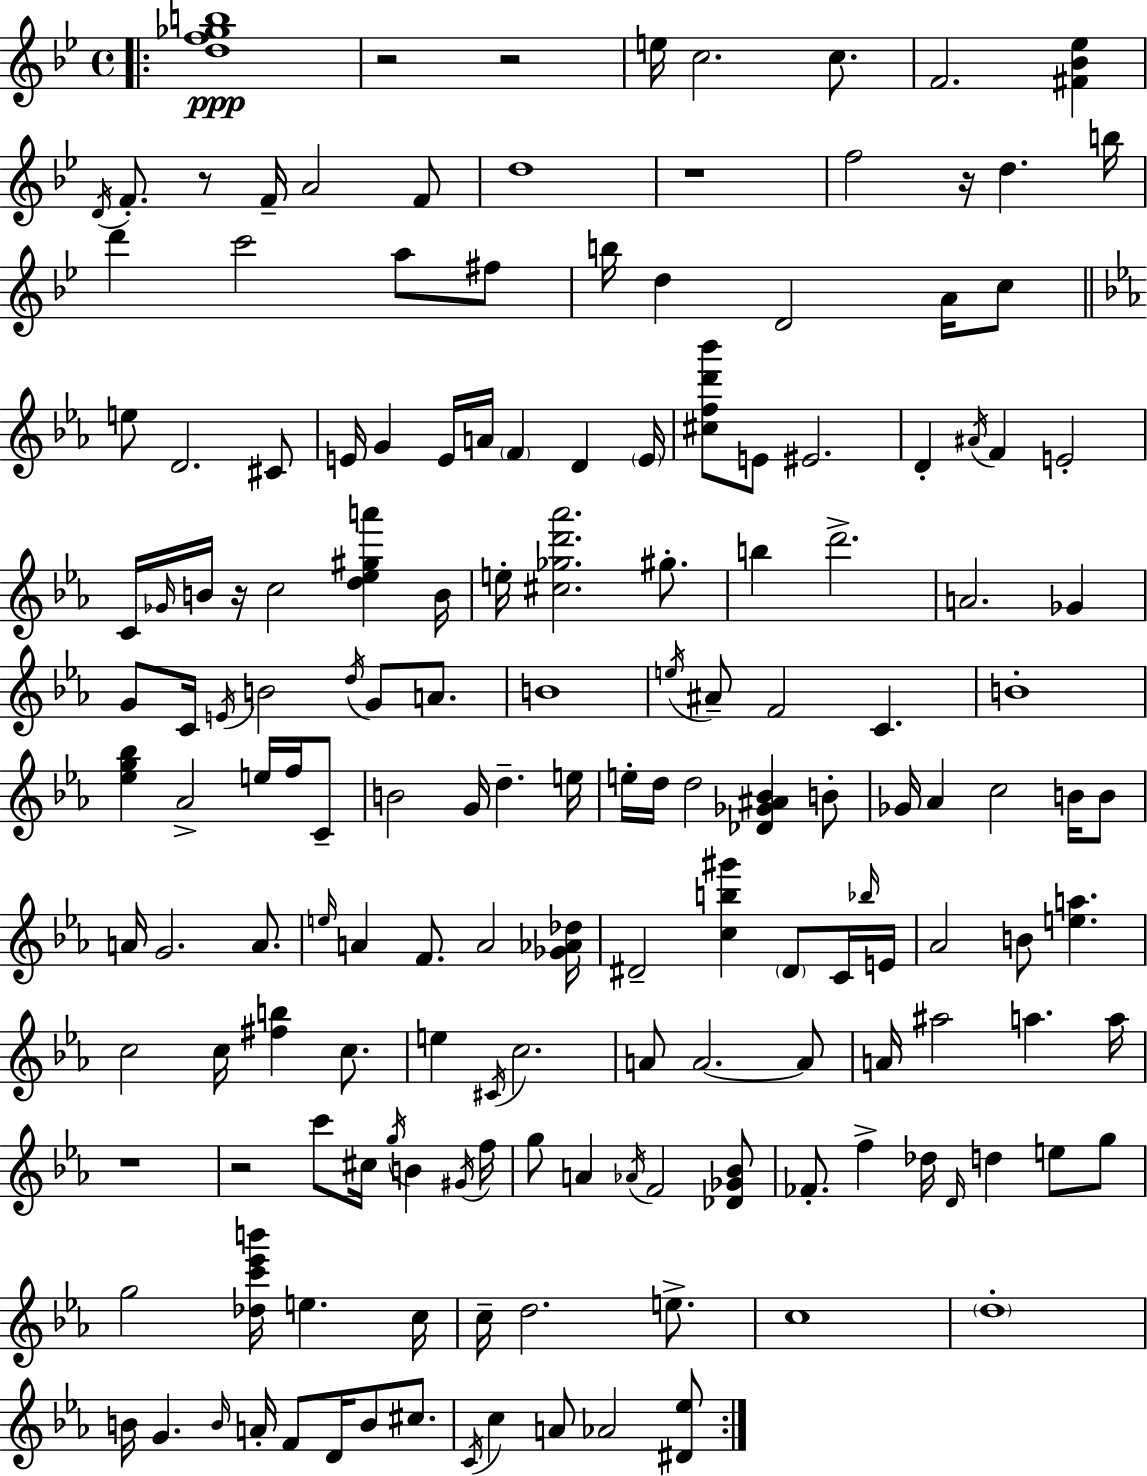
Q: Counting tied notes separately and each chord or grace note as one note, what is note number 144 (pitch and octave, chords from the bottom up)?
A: D5